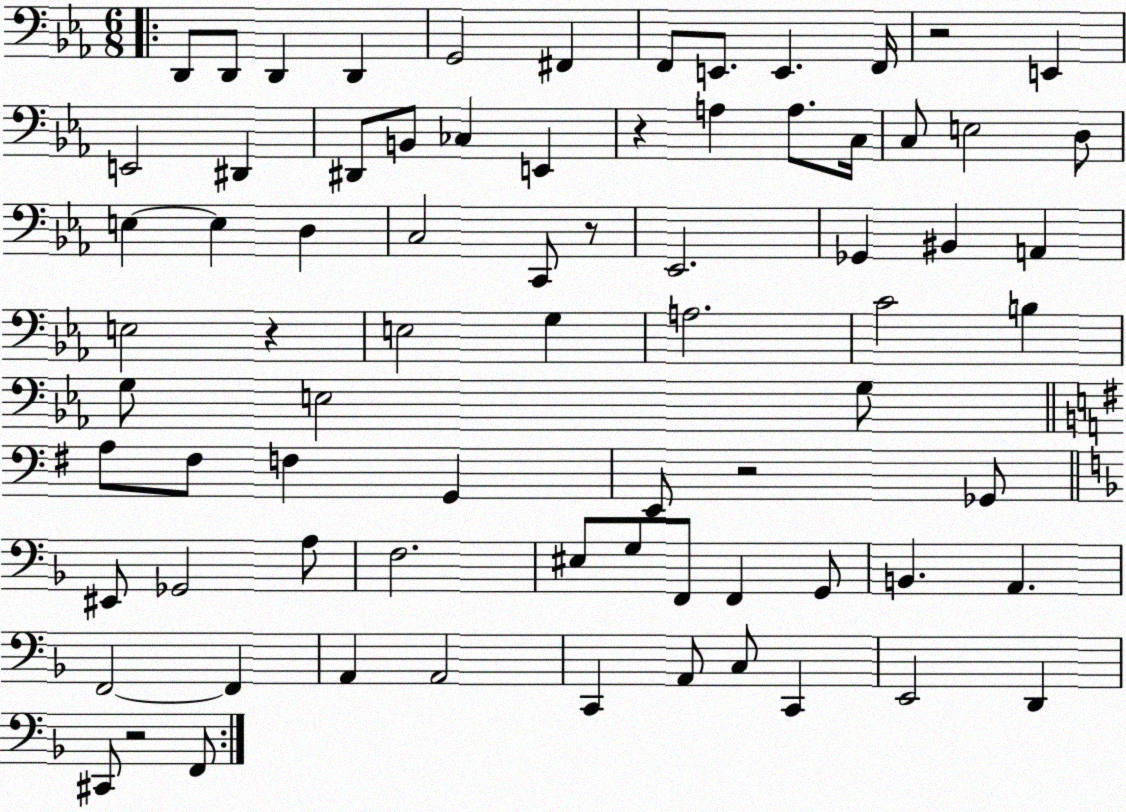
X:1
T:
M:6/8
L:1/8
K:Eb clef=bass
|: D,, D,, D,,2 D,,2 | G,,4 ^F,,2 | F,, =E,,3/2 =E,,3 F,,/2 | z4 =E,,2 |
=E,,4 ^D,,2 | ^D,, =B,, _C,2 =E,,2 | z2 =A,2 =A,3/2 C,/2 | C, =E,4 D, |
=E,2- =E,2 D,2 | C,4 C,, z | E,,6 | _G,,2 ^B,,2 =A,,2 |
=E,4 z2 | =E,4 G,2 | =A,6 | C4 =B,2 |
G, =E,4 G, ||
K:Em clef=bass
A, F, =F,2 G,,2 | E,, z4 _G,, ||
K:Dm clef=bass
^E,, _G,,4 A, | F,6 | ^E, G, F,, F,,2 G,, | =B,,3 A,,3 |
F,,4- F,,2 | A,,2 A,,4 | C,,2 A,, C, C,,2 | E,,4 D,,2 |
^C,, z4 F,, :|